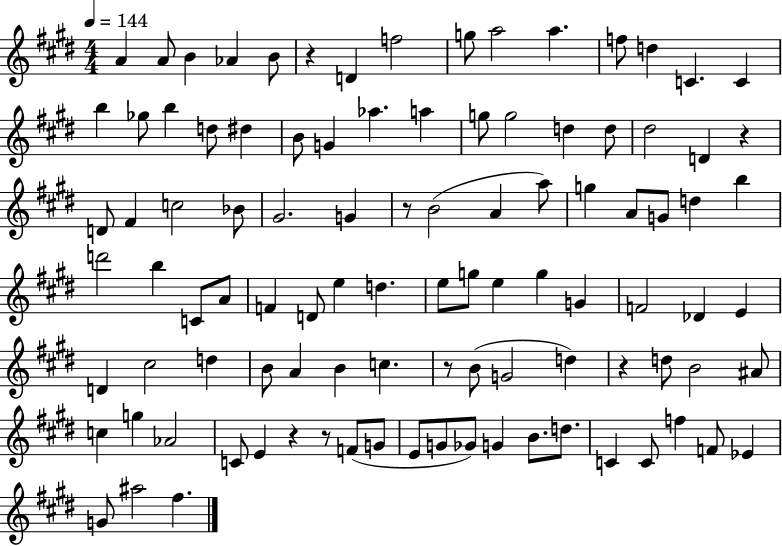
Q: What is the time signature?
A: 4/4